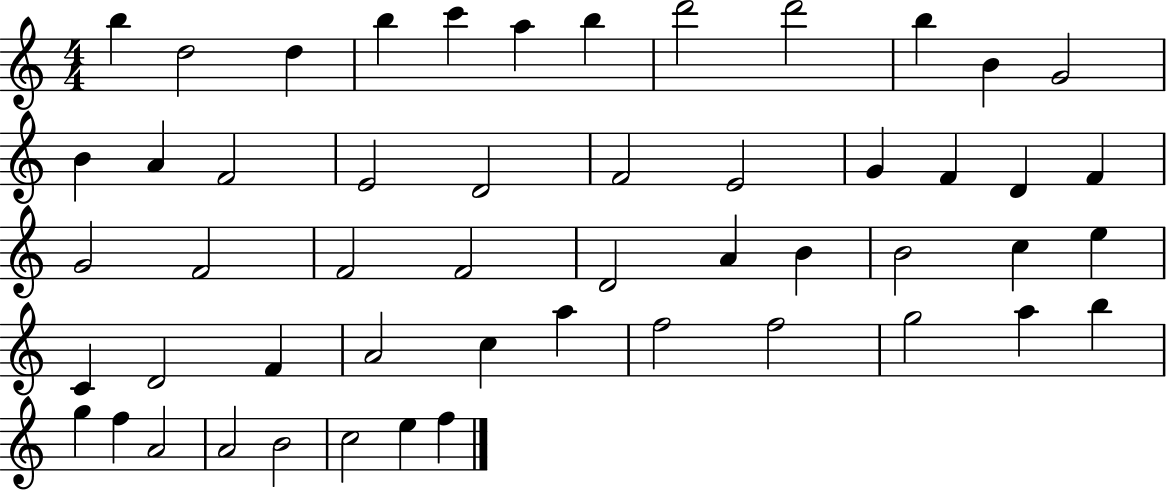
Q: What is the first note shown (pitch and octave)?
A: B5